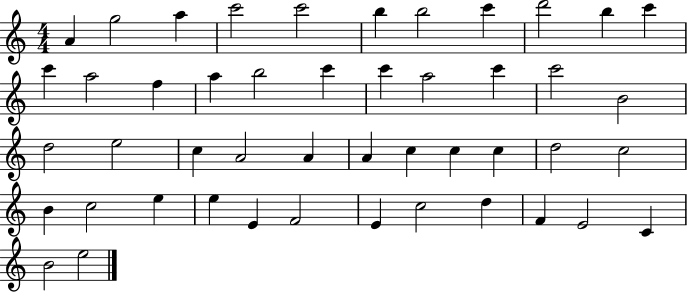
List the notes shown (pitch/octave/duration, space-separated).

A4/q G5/h A5/q C6/h C6/h B5/q B5/h C6/q D6/h B5/q C6/q C6/q A5/h F5/q A5/q B5/h C6/q C6/q A5/h C6/q C6/h B4/h D5/h E5/h C5/q A4/h A4/q A4/q C5/q C5/q C5/q D5/h C5/h B4/q C5/h E5/q E5/q E4/q F4/h E4/q C5/h D5/q F4/q E4/h C4/q B4/h E5/h